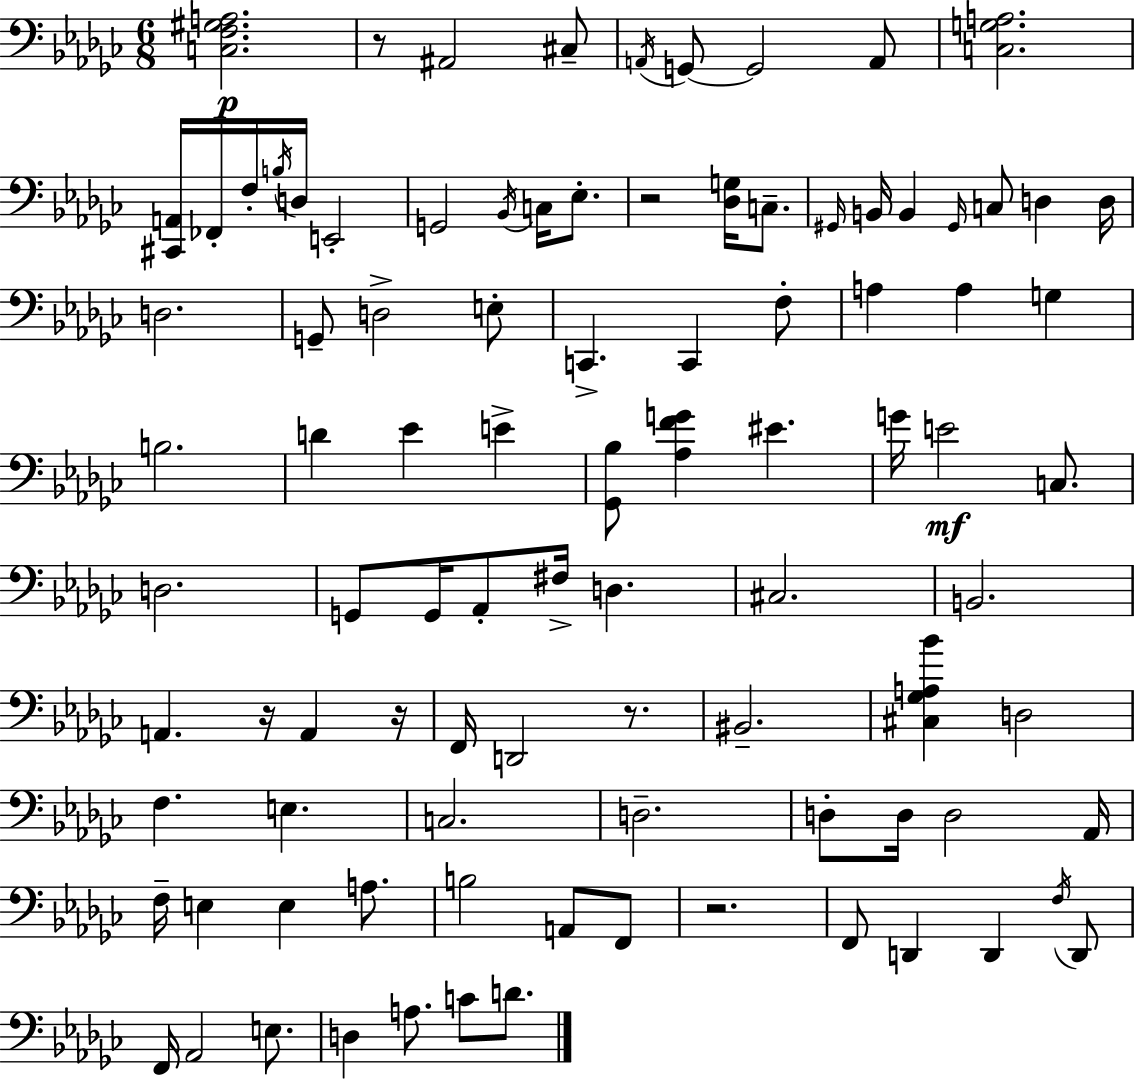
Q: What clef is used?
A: bass